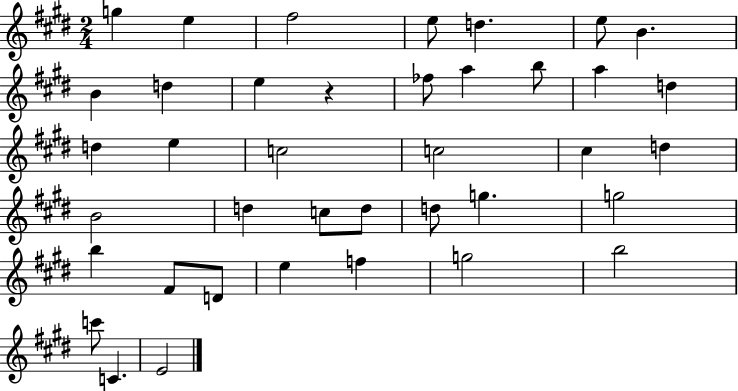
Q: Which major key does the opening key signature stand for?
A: E major